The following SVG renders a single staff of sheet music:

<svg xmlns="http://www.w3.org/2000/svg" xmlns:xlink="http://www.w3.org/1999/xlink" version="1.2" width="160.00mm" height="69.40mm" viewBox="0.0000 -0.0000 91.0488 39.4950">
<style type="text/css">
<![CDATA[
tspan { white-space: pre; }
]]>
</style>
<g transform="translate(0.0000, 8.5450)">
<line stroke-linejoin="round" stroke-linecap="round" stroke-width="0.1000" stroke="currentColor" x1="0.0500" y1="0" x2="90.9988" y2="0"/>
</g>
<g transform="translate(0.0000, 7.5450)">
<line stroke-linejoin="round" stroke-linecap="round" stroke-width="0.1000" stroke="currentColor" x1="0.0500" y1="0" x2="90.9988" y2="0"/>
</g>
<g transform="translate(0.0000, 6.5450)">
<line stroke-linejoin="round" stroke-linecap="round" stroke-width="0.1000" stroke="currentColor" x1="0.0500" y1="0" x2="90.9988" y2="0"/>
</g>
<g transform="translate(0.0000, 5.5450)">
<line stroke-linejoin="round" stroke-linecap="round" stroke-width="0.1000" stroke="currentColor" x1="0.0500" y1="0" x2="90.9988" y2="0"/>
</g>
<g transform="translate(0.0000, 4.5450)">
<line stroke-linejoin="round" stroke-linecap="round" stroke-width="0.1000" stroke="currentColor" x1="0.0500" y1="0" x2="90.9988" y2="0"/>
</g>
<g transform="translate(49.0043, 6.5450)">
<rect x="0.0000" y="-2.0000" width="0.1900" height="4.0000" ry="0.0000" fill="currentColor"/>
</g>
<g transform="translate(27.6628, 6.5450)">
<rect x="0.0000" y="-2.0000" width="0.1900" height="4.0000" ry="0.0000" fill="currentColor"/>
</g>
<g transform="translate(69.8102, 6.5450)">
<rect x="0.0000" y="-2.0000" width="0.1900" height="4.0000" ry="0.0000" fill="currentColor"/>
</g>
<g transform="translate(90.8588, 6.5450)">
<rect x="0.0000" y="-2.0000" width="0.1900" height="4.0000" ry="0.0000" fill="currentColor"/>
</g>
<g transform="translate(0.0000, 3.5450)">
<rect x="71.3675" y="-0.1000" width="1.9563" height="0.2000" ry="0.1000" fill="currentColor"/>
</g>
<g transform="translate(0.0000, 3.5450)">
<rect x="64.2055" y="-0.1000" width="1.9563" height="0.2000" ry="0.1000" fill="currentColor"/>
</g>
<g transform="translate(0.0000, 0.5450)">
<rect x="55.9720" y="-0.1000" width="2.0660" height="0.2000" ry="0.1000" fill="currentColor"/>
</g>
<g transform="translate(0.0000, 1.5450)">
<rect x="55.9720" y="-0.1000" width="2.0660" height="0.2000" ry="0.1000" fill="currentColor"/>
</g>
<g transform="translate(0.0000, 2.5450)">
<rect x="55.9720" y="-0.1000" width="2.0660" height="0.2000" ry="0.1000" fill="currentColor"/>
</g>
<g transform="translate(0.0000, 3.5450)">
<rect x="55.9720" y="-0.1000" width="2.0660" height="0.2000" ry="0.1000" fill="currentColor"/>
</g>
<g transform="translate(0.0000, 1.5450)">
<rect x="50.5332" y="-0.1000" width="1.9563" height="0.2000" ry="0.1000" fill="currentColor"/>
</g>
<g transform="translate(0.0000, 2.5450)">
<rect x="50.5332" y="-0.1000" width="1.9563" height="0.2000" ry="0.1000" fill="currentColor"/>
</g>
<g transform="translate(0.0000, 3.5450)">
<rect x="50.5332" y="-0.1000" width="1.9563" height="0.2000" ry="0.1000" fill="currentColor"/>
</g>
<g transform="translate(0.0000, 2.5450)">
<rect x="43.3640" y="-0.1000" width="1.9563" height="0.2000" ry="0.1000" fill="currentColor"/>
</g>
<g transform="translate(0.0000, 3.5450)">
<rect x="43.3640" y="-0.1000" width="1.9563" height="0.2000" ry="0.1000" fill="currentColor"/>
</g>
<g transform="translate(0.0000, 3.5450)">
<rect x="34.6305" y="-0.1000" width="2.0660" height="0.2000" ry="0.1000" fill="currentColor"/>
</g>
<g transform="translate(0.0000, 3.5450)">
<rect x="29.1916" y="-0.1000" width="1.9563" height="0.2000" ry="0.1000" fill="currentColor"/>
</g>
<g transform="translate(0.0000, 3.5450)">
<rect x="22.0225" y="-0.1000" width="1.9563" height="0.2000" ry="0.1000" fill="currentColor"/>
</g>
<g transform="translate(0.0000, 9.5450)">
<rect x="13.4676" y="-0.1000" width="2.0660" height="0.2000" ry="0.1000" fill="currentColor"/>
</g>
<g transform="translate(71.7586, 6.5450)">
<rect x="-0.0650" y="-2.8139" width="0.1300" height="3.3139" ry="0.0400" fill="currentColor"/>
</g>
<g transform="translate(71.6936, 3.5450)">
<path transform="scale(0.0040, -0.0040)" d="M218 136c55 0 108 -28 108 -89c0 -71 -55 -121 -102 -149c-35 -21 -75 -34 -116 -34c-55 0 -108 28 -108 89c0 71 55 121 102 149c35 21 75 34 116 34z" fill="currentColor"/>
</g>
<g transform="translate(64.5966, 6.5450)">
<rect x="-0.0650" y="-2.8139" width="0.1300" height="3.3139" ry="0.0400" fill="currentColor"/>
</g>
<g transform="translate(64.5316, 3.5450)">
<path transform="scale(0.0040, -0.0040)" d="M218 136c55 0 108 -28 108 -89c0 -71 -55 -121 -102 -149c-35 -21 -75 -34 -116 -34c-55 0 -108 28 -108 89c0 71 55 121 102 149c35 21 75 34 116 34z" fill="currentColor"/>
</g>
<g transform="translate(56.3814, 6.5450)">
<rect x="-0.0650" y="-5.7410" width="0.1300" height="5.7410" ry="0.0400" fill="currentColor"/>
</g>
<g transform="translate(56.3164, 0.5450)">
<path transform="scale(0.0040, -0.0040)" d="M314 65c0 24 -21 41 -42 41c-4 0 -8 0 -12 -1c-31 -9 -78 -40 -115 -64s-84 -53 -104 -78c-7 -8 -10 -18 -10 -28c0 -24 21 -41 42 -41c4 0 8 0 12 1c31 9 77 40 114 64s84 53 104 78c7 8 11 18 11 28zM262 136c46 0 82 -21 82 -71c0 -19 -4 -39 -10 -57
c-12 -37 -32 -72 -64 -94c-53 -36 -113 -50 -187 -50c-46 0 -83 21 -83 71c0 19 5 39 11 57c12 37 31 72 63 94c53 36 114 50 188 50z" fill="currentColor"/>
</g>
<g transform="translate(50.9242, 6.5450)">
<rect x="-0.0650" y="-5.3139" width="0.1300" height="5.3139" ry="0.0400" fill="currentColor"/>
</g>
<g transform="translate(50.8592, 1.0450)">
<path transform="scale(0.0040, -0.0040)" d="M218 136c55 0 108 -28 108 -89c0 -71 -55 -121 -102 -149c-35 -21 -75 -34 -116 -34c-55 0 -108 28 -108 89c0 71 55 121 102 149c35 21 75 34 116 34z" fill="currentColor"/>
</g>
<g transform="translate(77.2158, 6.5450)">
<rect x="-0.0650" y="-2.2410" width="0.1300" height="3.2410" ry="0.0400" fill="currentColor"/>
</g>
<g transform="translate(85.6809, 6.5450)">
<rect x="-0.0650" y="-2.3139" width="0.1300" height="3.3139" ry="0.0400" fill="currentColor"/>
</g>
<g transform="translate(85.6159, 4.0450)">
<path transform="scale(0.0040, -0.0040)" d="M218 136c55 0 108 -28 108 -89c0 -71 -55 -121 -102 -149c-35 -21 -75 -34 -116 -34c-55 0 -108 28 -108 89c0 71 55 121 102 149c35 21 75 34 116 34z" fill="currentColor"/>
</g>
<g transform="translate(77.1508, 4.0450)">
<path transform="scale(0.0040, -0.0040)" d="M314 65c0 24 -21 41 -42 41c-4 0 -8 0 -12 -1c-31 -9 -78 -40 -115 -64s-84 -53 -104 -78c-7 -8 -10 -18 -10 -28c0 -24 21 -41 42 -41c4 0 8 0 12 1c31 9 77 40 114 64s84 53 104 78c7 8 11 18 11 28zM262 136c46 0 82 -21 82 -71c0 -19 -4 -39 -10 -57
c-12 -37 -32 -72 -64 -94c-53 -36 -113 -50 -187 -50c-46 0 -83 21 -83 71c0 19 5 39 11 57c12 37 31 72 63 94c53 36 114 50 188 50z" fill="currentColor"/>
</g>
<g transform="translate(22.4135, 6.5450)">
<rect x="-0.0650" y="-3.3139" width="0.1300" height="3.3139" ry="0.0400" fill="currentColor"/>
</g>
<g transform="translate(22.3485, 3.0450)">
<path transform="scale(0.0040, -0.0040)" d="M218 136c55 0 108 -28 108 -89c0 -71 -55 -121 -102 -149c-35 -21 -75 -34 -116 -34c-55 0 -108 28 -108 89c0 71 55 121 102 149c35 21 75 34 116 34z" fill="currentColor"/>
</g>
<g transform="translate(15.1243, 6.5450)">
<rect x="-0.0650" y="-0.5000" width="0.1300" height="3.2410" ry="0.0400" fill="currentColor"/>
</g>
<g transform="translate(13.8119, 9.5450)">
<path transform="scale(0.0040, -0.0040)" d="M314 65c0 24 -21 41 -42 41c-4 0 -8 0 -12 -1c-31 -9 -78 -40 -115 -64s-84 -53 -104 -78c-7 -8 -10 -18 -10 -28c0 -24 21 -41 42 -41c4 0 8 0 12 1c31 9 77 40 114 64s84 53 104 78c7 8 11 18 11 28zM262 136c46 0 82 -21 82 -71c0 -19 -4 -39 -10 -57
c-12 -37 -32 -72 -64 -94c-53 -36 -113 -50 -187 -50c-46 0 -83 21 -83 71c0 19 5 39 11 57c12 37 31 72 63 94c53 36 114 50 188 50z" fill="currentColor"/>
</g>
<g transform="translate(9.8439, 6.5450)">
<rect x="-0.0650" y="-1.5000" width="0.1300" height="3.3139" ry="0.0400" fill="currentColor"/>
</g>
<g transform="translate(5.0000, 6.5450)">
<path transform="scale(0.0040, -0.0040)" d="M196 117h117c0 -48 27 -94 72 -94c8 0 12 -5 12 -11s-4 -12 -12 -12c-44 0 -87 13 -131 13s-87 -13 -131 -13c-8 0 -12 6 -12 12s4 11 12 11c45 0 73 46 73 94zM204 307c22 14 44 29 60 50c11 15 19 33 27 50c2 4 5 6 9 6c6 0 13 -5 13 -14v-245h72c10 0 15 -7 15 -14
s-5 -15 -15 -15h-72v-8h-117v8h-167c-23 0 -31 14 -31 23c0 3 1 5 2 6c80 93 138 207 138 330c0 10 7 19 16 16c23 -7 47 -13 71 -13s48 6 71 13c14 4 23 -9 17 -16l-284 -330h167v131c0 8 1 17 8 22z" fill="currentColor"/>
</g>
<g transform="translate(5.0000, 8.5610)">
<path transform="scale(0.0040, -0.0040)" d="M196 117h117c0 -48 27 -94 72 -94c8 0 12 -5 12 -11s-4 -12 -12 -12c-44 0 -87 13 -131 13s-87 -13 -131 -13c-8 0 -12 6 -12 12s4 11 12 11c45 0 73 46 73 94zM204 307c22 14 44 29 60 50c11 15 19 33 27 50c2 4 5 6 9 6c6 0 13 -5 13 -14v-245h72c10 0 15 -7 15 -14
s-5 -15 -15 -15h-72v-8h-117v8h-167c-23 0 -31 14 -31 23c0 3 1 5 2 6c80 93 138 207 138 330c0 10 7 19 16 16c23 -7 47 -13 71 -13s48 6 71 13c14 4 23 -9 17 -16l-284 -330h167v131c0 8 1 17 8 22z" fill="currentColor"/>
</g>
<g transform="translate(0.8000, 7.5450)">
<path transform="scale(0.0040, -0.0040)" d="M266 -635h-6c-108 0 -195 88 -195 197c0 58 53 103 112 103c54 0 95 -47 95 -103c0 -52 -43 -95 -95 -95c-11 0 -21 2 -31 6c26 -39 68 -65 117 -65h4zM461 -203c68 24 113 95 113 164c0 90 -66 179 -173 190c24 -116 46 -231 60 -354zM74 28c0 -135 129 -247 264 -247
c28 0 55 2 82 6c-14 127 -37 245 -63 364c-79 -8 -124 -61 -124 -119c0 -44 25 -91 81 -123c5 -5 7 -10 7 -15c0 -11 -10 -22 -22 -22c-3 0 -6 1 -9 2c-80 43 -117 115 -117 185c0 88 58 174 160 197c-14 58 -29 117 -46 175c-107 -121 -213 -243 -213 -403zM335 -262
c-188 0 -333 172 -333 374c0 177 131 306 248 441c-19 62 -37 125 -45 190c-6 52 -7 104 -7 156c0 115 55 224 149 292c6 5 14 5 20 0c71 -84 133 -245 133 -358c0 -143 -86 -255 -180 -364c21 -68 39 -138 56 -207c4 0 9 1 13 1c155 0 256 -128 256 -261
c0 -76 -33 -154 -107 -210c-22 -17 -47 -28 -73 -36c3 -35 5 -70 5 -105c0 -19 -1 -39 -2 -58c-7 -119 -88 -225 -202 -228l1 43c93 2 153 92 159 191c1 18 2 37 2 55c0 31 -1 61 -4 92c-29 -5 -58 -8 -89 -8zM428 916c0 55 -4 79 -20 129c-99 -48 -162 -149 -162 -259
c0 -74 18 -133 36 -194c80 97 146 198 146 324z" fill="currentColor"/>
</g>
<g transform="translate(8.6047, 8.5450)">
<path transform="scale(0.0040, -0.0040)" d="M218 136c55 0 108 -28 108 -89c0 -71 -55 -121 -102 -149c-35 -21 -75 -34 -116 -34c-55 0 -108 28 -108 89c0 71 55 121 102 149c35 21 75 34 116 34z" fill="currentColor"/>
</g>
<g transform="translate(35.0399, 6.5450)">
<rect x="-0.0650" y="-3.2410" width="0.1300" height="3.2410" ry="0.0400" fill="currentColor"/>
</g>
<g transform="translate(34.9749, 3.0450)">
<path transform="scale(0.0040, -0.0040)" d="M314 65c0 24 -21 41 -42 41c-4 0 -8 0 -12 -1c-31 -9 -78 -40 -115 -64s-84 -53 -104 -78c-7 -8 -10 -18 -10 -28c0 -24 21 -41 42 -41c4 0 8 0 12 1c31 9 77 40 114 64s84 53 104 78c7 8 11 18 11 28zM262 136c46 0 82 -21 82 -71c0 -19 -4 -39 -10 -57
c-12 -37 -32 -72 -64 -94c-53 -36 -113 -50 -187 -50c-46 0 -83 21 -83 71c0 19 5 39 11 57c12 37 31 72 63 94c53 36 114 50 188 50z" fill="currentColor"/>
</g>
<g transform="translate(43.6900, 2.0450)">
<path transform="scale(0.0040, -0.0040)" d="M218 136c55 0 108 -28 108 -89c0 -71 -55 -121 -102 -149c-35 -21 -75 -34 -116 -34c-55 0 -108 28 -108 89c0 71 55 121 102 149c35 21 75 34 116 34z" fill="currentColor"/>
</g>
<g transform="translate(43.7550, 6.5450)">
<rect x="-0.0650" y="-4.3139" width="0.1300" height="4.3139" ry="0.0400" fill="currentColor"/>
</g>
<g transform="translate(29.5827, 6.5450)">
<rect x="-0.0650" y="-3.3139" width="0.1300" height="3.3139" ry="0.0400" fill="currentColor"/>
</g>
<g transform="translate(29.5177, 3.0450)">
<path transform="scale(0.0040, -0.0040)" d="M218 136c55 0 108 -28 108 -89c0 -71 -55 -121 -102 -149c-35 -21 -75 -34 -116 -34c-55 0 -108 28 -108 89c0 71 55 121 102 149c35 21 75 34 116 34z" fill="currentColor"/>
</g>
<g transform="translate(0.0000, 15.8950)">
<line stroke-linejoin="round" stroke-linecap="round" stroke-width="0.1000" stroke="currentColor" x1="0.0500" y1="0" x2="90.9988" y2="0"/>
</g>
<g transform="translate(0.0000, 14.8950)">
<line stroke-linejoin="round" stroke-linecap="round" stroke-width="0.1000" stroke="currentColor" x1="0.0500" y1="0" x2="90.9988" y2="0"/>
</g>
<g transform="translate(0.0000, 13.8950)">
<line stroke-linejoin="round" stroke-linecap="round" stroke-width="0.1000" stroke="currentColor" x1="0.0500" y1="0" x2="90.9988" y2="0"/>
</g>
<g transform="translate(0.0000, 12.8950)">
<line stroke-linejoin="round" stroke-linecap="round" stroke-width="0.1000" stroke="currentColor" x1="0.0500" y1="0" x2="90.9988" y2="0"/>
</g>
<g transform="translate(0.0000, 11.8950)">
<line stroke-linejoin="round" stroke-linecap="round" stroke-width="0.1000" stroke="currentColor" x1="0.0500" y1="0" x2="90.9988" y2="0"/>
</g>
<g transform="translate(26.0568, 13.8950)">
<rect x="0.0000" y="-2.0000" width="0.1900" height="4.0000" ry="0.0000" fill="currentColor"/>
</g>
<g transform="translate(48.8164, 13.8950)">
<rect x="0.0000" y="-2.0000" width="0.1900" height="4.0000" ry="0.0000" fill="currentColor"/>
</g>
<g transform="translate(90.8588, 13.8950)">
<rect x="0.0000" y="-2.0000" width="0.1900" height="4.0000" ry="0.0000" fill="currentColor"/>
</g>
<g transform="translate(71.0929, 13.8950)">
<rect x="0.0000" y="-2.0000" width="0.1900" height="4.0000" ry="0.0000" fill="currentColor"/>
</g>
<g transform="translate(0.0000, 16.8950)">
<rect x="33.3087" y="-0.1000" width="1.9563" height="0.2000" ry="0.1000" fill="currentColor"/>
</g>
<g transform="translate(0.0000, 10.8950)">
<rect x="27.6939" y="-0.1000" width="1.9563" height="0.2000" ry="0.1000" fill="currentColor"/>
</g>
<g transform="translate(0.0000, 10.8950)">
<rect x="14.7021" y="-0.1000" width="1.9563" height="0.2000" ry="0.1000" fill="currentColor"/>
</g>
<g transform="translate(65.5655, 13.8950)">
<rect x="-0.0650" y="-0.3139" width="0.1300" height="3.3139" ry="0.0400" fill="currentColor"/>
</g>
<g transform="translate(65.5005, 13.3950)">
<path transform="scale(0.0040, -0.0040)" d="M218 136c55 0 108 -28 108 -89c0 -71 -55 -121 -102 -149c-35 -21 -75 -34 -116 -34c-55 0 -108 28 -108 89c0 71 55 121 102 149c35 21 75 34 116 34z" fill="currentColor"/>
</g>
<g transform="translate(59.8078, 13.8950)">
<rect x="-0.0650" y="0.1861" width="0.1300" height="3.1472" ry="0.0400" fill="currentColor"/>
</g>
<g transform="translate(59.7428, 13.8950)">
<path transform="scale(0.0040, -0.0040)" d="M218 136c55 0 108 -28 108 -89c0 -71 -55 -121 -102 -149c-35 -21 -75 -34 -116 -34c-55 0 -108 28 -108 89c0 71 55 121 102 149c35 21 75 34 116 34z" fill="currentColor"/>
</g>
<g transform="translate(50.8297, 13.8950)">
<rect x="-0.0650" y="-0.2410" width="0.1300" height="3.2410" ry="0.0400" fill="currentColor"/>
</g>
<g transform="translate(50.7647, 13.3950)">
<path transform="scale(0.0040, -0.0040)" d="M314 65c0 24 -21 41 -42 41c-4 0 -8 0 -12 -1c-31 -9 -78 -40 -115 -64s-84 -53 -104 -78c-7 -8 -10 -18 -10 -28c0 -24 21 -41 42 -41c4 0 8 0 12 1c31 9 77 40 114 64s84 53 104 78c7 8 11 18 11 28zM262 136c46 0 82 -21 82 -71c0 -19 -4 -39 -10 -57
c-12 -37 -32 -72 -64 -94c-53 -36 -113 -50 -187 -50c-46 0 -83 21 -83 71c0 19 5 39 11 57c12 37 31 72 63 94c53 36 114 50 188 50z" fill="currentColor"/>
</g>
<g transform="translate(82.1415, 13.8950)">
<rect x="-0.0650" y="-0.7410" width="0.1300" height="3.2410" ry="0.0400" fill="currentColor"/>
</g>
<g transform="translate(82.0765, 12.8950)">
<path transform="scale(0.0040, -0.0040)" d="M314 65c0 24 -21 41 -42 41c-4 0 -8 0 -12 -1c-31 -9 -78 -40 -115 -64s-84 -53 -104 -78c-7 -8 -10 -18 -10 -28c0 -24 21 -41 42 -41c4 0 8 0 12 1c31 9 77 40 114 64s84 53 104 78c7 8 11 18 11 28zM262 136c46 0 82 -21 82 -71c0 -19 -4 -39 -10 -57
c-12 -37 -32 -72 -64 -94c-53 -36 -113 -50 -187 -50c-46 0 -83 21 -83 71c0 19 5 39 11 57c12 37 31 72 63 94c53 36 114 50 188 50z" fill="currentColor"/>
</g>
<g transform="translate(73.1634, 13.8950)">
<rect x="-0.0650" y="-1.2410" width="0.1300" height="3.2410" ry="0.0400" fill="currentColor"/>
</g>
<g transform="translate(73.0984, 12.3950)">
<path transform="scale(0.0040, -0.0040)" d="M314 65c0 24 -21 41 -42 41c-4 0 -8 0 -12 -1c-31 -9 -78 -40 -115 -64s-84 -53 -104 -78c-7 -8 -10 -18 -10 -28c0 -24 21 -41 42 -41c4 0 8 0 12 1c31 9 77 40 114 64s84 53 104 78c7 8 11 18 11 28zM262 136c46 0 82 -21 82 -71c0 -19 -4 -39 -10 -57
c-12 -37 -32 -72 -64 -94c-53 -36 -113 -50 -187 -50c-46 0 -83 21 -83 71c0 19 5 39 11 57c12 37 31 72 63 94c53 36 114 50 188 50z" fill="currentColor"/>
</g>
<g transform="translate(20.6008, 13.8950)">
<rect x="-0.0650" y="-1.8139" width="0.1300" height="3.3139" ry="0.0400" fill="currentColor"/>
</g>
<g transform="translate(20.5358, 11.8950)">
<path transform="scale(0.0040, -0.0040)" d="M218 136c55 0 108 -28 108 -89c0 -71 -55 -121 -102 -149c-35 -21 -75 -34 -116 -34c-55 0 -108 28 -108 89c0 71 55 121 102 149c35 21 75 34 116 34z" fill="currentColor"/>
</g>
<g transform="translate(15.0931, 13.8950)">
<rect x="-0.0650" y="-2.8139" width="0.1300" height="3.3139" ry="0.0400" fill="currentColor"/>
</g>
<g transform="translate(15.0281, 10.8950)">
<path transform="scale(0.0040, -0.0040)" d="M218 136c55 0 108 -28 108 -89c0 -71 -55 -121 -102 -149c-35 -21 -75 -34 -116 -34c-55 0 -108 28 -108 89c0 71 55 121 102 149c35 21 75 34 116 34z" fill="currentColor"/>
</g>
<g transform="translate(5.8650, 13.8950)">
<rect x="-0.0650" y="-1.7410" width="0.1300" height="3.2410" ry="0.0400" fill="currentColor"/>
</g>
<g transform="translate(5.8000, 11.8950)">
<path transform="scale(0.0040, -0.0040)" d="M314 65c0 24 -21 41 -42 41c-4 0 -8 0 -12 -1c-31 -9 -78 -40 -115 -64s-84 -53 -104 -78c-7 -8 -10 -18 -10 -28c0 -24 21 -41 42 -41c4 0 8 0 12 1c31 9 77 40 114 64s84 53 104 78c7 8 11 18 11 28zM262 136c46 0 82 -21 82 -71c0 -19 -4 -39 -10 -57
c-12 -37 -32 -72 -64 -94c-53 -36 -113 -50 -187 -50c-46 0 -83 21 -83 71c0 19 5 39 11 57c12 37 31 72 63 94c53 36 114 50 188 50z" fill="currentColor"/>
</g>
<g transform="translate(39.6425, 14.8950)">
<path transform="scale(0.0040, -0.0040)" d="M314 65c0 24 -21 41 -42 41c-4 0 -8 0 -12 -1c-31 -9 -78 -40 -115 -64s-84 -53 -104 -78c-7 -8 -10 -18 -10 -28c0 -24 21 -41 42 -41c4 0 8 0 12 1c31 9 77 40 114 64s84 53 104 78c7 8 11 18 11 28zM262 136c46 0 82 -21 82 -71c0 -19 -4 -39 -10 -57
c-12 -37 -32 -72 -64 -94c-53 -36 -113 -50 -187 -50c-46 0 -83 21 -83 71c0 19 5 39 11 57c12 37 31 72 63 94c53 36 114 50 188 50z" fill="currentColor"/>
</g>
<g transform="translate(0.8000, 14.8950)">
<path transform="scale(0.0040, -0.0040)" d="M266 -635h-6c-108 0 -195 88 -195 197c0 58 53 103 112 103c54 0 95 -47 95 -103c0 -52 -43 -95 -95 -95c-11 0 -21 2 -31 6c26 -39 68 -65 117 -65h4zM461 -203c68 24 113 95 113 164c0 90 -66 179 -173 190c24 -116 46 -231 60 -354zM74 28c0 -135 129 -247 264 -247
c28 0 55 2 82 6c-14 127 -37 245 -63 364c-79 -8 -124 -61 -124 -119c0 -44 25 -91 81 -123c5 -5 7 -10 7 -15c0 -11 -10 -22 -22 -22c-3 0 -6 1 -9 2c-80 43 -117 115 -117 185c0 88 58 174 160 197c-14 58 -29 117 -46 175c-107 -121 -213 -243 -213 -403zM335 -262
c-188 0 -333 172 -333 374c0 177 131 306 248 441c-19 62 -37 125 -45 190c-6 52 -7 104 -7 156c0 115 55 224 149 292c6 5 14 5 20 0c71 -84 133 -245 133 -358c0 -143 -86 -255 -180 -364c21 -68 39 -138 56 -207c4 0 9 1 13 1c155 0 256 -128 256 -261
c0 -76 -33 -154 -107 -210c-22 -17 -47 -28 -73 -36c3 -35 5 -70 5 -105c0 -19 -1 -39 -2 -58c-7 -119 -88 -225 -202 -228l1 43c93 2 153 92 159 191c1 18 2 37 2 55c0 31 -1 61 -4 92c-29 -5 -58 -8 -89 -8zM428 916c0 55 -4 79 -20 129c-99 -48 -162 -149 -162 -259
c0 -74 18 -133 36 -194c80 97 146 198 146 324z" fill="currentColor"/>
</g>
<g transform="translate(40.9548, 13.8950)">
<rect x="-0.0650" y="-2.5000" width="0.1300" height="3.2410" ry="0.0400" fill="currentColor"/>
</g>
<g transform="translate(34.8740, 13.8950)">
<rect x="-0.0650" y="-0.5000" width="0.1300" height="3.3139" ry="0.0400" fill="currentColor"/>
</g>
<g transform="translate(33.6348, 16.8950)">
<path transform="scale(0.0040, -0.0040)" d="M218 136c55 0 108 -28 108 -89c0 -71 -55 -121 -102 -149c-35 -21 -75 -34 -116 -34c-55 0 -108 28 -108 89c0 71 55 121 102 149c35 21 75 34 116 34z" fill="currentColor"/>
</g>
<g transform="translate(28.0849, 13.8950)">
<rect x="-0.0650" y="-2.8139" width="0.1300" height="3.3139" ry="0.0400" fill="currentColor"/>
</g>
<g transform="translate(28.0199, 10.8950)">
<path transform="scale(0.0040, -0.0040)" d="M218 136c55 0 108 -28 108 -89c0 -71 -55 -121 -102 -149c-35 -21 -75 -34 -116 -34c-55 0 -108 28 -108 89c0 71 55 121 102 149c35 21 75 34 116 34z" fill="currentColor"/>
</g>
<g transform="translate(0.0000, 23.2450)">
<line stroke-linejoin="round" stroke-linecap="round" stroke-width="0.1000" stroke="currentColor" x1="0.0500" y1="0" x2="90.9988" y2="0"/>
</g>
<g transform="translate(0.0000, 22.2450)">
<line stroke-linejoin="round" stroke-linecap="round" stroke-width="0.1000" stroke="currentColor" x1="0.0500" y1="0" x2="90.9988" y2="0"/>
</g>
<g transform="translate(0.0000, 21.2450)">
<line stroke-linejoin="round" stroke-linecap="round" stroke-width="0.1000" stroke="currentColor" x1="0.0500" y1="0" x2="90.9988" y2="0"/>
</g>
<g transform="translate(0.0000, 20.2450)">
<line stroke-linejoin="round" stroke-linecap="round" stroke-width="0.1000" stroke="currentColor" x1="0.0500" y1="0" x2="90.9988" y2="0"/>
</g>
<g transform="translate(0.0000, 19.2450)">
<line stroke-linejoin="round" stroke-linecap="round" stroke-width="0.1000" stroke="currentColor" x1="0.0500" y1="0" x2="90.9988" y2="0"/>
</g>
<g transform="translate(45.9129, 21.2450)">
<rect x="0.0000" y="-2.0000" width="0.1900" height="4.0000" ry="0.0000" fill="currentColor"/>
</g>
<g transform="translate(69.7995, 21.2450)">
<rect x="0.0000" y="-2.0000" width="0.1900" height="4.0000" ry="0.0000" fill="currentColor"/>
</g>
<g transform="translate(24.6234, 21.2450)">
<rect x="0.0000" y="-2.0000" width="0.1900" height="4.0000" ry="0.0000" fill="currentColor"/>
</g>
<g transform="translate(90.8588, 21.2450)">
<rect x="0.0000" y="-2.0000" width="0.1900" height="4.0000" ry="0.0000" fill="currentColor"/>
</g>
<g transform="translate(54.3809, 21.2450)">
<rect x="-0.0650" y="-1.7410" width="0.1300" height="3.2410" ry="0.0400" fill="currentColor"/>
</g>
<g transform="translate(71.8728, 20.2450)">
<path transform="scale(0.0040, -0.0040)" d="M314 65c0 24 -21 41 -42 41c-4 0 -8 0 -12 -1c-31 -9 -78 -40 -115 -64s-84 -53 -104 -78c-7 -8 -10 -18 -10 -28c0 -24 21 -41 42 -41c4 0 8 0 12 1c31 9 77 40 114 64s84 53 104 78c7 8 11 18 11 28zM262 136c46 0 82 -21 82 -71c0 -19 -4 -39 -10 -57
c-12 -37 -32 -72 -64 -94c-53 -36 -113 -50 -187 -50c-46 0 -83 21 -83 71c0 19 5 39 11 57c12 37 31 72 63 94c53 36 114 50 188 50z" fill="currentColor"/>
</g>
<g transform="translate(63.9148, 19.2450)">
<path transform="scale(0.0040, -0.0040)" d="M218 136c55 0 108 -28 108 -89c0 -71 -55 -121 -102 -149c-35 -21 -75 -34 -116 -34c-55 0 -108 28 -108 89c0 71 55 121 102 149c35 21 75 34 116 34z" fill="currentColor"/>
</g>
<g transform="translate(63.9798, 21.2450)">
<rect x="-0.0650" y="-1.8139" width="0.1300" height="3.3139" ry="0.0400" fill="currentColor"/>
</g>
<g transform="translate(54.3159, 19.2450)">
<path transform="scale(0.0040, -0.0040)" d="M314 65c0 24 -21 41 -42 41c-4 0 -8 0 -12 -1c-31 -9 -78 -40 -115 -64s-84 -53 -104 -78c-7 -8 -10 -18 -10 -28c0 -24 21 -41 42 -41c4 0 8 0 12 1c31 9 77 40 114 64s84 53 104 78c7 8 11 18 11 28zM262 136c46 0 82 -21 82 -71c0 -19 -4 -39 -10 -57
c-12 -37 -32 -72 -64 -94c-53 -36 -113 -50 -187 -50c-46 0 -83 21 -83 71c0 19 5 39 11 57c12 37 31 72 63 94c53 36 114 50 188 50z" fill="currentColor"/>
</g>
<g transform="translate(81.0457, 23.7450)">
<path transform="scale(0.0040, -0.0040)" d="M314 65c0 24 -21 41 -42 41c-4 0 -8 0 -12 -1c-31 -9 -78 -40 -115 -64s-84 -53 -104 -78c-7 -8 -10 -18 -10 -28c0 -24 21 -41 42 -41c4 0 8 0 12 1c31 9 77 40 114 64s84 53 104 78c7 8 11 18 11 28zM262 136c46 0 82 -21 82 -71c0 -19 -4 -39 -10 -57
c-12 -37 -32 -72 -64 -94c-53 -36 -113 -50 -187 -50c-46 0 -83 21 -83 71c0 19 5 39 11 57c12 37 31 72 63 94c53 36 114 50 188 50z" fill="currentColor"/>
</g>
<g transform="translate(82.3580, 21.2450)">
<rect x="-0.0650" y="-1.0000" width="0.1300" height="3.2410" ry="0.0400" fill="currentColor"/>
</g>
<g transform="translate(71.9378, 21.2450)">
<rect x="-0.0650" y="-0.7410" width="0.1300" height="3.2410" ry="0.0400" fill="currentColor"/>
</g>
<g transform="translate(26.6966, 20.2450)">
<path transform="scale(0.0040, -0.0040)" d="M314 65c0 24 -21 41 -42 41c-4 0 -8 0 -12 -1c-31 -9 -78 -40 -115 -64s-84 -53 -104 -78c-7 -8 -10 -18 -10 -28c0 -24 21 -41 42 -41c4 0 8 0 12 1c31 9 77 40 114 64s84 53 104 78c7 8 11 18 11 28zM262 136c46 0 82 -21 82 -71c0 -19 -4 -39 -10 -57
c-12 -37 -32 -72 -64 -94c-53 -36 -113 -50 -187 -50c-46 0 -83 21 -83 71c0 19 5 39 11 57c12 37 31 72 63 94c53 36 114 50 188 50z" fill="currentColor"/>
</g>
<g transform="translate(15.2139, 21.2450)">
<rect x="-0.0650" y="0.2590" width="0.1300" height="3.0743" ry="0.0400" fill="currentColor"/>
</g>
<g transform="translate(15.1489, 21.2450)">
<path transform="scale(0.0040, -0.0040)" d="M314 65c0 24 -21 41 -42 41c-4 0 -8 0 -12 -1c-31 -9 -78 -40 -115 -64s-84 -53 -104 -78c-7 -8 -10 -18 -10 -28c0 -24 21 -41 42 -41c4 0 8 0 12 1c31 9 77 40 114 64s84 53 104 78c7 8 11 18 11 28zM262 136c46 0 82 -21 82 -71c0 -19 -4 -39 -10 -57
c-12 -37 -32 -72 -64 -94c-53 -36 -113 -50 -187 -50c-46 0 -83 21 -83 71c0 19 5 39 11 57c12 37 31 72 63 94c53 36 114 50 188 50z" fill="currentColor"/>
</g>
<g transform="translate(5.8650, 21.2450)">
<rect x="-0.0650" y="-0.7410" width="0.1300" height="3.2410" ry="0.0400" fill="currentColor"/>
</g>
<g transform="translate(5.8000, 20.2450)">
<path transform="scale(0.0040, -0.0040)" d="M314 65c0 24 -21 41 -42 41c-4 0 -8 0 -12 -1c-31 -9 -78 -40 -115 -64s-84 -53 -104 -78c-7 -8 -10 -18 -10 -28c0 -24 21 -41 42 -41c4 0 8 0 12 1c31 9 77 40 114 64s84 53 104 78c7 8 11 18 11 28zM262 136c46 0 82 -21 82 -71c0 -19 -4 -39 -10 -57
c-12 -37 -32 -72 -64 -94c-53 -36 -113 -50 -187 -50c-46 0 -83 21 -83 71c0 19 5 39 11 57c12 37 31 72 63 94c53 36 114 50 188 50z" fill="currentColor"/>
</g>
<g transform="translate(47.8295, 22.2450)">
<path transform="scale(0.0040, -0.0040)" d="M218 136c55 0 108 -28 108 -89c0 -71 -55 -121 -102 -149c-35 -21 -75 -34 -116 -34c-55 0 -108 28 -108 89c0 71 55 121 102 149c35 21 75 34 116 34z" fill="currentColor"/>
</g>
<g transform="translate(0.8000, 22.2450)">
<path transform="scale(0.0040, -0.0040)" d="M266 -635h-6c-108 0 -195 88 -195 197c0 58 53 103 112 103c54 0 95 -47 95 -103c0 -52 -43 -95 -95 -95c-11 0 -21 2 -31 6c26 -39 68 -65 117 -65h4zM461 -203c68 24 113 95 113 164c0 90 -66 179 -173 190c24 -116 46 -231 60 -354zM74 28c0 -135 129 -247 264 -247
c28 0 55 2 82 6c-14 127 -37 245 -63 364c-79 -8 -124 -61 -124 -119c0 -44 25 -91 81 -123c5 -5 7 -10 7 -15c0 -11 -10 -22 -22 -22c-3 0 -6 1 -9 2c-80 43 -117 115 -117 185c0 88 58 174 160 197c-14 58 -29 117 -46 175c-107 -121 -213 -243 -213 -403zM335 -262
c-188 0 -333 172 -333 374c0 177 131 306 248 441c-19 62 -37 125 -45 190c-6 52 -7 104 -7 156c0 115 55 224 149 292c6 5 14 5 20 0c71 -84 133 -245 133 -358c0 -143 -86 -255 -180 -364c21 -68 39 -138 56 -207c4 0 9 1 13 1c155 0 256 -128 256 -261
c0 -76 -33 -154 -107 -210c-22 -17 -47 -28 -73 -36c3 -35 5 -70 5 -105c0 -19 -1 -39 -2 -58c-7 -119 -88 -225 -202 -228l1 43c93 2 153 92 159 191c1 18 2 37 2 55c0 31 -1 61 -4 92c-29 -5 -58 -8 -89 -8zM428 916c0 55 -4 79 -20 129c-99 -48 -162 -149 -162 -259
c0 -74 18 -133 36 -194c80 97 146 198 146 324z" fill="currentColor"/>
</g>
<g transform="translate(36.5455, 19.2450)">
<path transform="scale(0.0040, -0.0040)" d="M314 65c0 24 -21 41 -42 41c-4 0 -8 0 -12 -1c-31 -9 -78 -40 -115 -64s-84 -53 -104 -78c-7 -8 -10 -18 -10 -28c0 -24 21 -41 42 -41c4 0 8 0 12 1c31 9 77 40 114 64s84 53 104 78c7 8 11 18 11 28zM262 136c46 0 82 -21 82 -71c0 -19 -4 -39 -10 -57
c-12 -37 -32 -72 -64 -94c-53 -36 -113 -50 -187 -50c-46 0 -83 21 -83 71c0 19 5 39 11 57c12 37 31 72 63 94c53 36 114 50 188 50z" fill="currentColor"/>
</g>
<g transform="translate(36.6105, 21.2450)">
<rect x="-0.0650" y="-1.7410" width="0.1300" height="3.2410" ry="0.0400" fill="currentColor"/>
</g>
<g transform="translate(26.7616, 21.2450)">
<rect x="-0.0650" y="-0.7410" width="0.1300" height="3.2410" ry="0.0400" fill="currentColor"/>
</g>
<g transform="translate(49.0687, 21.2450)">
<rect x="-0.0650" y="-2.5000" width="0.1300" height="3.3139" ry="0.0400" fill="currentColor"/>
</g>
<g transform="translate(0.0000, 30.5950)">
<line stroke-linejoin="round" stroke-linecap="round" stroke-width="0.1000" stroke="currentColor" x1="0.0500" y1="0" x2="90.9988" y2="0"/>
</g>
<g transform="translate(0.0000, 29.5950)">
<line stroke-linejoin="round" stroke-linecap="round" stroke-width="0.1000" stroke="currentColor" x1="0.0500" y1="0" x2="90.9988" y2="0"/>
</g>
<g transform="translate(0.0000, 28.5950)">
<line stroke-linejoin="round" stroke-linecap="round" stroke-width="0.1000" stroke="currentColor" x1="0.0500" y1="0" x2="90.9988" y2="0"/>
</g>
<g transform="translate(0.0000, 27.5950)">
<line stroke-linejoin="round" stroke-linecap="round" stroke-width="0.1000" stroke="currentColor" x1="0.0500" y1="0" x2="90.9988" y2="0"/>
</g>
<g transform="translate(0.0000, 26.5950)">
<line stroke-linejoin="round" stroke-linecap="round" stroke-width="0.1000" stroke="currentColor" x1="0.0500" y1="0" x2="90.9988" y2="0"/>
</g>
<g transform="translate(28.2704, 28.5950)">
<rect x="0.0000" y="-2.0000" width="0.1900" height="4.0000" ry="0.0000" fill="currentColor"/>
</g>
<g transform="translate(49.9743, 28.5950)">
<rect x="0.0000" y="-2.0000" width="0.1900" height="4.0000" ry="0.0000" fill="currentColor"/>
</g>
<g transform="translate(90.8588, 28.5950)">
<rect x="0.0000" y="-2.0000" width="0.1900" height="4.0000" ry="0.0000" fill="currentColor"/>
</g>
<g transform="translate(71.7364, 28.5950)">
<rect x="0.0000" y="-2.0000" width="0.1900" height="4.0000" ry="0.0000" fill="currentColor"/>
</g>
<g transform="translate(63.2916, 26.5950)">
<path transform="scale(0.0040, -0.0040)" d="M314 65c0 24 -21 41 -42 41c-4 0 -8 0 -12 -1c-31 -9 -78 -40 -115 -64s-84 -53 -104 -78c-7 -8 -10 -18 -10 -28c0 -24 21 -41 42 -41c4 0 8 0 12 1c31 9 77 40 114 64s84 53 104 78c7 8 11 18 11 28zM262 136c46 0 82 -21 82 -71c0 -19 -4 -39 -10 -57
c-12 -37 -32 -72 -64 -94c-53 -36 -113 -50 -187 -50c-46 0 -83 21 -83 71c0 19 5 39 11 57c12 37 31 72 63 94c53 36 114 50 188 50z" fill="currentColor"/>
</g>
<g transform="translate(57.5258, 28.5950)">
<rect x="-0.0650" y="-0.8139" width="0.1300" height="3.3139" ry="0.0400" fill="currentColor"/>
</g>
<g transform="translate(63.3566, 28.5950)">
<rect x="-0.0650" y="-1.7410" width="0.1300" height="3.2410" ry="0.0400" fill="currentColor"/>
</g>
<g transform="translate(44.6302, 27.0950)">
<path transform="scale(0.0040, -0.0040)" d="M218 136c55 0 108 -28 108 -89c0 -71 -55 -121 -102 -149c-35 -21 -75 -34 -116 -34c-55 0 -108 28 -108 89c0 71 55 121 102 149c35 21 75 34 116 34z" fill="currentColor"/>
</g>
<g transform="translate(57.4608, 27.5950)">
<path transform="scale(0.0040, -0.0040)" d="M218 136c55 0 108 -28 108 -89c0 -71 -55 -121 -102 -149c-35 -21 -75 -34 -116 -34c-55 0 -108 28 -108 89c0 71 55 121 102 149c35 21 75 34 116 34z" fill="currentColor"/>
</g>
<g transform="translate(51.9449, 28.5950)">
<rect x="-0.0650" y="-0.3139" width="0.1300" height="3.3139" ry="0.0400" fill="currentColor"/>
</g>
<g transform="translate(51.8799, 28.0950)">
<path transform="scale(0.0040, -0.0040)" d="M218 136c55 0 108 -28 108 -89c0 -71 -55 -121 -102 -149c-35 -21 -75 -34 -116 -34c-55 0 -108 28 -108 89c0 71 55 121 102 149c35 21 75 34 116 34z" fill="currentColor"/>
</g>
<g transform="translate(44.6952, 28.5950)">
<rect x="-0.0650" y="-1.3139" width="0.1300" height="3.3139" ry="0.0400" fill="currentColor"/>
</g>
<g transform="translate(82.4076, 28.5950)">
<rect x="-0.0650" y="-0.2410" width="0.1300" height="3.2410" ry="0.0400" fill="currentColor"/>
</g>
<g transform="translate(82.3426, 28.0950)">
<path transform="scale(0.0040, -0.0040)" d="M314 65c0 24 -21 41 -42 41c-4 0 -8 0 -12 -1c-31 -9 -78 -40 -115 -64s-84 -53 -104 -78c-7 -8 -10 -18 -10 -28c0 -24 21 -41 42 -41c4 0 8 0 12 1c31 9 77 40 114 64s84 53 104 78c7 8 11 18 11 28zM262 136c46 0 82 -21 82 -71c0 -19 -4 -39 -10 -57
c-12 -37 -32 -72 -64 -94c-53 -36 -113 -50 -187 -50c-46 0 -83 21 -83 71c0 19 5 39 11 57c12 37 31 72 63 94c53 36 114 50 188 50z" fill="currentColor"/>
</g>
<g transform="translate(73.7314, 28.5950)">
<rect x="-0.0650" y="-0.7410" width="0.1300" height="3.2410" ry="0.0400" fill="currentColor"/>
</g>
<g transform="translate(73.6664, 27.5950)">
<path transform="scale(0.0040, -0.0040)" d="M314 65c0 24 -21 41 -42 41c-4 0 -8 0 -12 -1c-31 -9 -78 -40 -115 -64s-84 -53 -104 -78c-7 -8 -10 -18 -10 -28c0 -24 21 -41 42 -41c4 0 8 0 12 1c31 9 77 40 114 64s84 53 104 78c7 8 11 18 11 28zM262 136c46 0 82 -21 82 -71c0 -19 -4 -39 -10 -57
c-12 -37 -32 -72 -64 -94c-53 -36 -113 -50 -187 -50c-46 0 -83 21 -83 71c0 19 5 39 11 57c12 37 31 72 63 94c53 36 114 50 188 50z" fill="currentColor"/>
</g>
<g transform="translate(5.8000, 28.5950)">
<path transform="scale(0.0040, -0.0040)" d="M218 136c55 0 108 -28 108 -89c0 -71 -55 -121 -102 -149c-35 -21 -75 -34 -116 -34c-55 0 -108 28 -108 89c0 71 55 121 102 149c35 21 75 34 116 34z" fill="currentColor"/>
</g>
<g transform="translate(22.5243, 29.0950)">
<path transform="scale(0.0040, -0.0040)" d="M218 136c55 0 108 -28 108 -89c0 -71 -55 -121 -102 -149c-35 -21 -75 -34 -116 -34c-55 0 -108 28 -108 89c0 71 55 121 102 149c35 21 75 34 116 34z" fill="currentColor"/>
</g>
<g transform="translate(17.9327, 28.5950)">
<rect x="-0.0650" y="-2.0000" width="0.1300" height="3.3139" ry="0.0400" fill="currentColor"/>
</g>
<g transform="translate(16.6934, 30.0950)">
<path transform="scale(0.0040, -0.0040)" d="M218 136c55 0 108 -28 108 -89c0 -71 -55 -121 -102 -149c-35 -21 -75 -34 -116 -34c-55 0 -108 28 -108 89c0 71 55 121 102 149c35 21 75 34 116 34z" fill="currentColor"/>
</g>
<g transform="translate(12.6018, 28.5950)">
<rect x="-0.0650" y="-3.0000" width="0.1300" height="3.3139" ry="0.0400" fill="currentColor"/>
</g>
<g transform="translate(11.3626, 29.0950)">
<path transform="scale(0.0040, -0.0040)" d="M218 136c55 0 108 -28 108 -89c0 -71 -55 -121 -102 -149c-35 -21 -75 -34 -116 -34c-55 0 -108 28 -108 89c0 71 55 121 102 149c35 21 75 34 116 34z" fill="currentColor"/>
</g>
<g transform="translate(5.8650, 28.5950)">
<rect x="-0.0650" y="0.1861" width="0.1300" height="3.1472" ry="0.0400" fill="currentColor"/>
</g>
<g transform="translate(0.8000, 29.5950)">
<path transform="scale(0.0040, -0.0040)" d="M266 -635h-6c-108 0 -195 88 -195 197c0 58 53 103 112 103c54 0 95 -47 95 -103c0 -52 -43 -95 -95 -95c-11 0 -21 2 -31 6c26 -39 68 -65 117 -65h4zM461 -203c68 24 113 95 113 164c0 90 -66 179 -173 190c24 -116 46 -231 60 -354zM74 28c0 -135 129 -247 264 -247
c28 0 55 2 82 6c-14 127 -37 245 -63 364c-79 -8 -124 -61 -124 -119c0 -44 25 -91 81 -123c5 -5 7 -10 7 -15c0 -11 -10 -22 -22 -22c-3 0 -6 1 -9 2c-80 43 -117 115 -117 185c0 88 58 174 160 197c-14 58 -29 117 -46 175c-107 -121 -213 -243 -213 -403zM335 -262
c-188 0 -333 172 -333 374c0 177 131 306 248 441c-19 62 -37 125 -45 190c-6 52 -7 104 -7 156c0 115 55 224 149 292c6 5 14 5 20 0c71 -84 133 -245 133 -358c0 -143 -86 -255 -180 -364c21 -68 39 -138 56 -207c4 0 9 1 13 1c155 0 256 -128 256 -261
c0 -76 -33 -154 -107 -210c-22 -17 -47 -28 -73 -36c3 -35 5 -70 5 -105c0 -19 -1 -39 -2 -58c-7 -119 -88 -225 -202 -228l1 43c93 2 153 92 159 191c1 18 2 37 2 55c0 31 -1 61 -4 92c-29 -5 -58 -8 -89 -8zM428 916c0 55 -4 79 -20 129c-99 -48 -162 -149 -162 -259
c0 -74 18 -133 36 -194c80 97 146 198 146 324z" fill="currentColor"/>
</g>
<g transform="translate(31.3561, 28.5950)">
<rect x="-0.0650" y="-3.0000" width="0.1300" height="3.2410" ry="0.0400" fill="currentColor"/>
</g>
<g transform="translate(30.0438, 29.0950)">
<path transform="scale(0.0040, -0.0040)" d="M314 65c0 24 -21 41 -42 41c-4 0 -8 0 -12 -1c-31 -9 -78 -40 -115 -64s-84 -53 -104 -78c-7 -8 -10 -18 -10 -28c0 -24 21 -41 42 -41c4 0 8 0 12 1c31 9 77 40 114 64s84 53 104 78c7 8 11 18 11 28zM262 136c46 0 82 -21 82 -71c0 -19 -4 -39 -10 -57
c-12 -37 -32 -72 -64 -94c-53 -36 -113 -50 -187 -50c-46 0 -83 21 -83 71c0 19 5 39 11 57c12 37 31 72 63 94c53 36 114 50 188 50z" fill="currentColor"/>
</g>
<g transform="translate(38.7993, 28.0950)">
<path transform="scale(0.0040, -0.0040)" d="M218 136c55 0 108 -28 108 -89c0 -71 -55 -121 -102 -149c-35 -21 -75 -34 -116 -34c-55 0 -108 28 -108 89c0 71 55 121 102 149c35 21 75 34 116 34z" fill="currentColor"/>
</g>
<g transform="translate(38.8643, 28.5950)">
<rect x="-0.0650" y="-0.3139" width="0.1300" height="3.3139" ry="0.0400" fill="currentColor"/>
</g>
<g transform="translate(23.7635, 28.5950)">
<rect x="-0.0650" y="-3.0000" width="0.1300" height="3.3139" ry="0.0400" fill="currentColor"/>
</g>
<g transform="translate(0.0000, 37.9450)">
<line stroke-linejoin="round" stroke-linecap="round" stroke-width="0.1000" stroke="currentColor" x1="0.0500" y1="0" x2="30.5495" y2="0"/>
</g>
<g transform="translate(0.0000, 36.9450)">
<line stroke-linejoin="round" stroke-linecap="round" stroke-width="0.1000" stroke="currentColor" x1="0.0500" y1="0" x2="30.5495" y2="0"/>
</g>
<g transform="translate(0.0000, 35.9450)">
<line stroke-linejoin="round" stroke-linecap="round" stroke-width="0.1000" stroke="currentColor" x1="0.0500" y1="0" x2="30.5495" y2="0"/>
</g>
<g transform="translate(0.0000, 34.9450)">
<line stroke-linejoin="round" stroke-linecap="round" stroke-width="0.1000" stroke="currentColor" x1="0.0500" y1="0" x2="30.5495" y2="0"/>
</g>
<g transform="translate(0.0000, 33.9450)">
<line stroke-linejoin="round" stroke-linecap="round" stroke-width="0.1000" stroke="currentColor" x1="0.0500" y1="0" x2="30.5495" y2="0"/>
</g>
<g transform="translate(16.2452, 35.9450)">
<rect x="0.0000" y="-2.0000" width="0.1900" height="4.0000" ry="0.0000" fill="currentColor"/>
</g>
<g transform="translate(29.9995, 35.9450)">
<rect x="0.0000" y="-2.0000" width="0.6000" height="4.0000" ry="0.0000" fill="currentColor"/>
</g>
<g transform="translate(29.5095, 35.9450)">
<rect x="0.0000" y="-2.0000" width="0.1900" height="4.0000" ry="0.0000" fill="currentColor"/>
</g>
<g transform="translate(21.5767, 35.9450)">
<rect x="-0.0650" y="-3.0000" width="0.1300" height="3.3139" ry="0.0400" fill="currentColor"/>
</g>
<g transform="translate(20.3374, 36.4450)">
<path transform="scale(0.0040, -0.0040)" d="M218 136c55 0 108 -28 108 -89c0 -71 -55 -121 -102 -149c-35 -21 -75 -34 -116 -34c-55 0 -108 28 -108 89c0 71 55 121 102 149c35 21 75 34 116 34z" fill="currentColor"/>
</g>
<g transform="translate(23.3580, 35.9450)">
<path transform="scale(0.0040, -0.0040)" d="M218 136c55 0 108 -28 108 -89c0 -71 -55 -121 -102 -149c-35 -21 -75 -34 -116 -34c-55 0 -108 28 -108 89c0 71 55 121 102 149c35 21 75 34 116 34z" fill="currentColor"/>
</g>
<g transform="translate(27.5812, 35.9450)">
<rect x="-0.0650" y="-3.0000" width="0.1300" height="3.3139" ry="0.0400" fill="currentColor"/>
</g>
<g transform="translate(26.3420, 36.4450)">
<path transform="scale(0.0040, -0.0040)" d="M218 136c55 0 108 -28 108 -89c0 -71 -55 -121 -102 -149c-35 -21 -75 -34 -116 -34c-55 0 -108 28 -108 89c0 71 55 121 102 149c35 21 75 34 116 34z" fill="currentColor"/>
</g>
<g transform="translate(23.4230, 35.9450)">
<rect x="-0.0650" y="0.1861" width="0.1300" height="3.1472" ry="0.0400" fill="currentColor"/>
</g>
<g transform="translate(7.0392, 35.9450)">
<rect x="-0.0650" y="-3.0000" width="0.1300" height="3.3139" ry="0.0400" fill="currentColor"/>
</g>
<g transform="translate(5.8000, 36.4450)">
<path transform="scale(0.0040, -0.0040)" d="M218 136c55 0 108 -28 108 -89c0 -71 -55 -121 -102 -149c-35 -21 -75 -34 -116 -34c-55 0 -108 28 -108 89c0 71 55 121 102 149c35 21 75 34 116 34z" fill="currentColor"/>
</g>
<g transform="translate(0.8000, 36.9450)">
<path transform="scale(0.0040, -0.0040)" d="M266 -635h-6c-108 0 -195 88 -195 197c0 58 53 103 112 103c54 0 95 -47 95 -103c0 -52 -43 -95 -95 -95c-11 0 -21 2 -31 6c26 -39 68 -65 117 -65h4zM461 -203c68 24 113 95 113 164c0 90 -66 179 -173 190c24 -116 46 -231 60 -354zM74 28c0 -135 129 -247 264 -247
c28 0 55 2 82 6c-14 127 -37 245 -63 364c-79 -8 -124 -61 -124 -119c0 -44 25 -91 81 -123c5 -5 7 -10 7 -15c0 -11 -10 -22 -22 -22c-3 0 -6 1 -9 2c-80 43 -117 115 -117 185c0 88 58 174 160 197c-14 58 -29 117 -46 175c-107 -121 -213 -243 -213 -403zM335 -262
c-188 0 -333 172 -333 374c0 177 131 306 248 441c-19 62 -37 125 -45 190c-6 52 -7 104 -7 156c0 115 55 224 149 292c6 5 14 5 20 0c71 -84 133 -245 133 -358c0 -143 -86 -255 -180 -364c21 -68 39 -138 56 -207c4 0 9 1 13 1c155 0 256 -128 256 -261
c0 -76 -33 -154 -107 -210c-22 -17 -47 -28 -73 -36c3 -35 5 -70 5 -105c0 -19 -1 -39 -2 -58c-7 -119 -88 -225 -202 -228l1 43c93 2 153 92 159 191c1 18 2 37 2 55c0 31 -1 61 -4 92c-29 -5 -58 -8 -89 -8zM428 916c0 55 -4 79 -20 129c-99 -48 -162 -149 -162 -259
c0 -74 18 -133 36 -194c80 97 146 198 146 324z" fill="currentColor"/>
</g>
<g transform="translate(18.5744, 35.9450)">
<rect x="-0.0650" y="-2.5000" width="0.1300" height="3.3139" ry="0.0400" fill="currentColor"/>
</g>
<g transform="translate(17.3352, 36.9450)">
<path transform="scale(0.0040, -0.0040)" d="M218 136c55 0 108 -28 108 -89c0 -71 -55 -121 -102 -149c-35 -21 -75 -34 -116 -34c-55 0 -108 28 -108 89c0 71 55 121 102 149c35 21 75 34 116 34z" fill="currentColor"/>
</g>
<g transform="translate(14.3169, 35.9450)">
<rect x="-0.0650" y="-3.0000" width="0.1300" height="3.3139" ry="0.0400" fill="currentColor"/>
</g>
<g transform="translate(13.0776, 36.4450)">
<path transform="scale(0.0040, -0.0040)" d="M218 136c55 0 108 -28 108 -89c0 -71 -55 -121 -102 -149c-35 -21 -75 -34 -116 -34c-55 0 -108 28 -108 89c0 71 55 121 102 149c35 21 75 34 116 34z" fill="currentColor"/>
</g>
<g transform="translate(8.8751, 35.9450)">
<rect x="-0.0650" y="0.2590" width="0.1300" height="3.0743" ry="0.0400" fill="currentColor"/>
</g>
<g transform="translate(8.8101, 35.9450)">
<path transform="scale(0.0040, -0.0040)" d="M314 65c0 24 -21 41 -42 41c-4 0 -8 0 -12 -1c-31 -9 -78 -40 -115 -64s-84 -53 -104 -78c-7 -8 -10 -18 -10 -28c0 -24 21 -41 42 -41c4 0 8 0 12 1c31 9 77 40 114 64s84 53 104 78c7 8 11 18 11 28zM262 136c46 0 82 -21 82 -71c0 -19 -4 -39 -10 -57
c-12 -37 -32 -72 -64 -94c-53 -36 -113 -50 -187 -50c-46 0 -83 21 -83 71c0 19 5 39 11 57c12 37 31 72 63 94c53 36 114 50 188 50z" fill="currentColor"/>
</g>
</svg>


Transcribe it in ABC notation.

X:1
T:
M:4/4
L:1/8
K:C
E2 C4 b2 | b2 b4 d'2 | f'2 g'4 a2 | a2 g4 g2 |
f4 a2 f2 | a2 C2 G4 | c4 B2 c2 | e4 d4 |
d4 B4 | d4 f4 | G2 f4 f2 | d4 D4 |
B2 A2 F2 A2 | A4 c2 e2 | c2 d2 f4 | d4 c4 |
A2 B4 A2 | G2 A2 B2 A2 |]